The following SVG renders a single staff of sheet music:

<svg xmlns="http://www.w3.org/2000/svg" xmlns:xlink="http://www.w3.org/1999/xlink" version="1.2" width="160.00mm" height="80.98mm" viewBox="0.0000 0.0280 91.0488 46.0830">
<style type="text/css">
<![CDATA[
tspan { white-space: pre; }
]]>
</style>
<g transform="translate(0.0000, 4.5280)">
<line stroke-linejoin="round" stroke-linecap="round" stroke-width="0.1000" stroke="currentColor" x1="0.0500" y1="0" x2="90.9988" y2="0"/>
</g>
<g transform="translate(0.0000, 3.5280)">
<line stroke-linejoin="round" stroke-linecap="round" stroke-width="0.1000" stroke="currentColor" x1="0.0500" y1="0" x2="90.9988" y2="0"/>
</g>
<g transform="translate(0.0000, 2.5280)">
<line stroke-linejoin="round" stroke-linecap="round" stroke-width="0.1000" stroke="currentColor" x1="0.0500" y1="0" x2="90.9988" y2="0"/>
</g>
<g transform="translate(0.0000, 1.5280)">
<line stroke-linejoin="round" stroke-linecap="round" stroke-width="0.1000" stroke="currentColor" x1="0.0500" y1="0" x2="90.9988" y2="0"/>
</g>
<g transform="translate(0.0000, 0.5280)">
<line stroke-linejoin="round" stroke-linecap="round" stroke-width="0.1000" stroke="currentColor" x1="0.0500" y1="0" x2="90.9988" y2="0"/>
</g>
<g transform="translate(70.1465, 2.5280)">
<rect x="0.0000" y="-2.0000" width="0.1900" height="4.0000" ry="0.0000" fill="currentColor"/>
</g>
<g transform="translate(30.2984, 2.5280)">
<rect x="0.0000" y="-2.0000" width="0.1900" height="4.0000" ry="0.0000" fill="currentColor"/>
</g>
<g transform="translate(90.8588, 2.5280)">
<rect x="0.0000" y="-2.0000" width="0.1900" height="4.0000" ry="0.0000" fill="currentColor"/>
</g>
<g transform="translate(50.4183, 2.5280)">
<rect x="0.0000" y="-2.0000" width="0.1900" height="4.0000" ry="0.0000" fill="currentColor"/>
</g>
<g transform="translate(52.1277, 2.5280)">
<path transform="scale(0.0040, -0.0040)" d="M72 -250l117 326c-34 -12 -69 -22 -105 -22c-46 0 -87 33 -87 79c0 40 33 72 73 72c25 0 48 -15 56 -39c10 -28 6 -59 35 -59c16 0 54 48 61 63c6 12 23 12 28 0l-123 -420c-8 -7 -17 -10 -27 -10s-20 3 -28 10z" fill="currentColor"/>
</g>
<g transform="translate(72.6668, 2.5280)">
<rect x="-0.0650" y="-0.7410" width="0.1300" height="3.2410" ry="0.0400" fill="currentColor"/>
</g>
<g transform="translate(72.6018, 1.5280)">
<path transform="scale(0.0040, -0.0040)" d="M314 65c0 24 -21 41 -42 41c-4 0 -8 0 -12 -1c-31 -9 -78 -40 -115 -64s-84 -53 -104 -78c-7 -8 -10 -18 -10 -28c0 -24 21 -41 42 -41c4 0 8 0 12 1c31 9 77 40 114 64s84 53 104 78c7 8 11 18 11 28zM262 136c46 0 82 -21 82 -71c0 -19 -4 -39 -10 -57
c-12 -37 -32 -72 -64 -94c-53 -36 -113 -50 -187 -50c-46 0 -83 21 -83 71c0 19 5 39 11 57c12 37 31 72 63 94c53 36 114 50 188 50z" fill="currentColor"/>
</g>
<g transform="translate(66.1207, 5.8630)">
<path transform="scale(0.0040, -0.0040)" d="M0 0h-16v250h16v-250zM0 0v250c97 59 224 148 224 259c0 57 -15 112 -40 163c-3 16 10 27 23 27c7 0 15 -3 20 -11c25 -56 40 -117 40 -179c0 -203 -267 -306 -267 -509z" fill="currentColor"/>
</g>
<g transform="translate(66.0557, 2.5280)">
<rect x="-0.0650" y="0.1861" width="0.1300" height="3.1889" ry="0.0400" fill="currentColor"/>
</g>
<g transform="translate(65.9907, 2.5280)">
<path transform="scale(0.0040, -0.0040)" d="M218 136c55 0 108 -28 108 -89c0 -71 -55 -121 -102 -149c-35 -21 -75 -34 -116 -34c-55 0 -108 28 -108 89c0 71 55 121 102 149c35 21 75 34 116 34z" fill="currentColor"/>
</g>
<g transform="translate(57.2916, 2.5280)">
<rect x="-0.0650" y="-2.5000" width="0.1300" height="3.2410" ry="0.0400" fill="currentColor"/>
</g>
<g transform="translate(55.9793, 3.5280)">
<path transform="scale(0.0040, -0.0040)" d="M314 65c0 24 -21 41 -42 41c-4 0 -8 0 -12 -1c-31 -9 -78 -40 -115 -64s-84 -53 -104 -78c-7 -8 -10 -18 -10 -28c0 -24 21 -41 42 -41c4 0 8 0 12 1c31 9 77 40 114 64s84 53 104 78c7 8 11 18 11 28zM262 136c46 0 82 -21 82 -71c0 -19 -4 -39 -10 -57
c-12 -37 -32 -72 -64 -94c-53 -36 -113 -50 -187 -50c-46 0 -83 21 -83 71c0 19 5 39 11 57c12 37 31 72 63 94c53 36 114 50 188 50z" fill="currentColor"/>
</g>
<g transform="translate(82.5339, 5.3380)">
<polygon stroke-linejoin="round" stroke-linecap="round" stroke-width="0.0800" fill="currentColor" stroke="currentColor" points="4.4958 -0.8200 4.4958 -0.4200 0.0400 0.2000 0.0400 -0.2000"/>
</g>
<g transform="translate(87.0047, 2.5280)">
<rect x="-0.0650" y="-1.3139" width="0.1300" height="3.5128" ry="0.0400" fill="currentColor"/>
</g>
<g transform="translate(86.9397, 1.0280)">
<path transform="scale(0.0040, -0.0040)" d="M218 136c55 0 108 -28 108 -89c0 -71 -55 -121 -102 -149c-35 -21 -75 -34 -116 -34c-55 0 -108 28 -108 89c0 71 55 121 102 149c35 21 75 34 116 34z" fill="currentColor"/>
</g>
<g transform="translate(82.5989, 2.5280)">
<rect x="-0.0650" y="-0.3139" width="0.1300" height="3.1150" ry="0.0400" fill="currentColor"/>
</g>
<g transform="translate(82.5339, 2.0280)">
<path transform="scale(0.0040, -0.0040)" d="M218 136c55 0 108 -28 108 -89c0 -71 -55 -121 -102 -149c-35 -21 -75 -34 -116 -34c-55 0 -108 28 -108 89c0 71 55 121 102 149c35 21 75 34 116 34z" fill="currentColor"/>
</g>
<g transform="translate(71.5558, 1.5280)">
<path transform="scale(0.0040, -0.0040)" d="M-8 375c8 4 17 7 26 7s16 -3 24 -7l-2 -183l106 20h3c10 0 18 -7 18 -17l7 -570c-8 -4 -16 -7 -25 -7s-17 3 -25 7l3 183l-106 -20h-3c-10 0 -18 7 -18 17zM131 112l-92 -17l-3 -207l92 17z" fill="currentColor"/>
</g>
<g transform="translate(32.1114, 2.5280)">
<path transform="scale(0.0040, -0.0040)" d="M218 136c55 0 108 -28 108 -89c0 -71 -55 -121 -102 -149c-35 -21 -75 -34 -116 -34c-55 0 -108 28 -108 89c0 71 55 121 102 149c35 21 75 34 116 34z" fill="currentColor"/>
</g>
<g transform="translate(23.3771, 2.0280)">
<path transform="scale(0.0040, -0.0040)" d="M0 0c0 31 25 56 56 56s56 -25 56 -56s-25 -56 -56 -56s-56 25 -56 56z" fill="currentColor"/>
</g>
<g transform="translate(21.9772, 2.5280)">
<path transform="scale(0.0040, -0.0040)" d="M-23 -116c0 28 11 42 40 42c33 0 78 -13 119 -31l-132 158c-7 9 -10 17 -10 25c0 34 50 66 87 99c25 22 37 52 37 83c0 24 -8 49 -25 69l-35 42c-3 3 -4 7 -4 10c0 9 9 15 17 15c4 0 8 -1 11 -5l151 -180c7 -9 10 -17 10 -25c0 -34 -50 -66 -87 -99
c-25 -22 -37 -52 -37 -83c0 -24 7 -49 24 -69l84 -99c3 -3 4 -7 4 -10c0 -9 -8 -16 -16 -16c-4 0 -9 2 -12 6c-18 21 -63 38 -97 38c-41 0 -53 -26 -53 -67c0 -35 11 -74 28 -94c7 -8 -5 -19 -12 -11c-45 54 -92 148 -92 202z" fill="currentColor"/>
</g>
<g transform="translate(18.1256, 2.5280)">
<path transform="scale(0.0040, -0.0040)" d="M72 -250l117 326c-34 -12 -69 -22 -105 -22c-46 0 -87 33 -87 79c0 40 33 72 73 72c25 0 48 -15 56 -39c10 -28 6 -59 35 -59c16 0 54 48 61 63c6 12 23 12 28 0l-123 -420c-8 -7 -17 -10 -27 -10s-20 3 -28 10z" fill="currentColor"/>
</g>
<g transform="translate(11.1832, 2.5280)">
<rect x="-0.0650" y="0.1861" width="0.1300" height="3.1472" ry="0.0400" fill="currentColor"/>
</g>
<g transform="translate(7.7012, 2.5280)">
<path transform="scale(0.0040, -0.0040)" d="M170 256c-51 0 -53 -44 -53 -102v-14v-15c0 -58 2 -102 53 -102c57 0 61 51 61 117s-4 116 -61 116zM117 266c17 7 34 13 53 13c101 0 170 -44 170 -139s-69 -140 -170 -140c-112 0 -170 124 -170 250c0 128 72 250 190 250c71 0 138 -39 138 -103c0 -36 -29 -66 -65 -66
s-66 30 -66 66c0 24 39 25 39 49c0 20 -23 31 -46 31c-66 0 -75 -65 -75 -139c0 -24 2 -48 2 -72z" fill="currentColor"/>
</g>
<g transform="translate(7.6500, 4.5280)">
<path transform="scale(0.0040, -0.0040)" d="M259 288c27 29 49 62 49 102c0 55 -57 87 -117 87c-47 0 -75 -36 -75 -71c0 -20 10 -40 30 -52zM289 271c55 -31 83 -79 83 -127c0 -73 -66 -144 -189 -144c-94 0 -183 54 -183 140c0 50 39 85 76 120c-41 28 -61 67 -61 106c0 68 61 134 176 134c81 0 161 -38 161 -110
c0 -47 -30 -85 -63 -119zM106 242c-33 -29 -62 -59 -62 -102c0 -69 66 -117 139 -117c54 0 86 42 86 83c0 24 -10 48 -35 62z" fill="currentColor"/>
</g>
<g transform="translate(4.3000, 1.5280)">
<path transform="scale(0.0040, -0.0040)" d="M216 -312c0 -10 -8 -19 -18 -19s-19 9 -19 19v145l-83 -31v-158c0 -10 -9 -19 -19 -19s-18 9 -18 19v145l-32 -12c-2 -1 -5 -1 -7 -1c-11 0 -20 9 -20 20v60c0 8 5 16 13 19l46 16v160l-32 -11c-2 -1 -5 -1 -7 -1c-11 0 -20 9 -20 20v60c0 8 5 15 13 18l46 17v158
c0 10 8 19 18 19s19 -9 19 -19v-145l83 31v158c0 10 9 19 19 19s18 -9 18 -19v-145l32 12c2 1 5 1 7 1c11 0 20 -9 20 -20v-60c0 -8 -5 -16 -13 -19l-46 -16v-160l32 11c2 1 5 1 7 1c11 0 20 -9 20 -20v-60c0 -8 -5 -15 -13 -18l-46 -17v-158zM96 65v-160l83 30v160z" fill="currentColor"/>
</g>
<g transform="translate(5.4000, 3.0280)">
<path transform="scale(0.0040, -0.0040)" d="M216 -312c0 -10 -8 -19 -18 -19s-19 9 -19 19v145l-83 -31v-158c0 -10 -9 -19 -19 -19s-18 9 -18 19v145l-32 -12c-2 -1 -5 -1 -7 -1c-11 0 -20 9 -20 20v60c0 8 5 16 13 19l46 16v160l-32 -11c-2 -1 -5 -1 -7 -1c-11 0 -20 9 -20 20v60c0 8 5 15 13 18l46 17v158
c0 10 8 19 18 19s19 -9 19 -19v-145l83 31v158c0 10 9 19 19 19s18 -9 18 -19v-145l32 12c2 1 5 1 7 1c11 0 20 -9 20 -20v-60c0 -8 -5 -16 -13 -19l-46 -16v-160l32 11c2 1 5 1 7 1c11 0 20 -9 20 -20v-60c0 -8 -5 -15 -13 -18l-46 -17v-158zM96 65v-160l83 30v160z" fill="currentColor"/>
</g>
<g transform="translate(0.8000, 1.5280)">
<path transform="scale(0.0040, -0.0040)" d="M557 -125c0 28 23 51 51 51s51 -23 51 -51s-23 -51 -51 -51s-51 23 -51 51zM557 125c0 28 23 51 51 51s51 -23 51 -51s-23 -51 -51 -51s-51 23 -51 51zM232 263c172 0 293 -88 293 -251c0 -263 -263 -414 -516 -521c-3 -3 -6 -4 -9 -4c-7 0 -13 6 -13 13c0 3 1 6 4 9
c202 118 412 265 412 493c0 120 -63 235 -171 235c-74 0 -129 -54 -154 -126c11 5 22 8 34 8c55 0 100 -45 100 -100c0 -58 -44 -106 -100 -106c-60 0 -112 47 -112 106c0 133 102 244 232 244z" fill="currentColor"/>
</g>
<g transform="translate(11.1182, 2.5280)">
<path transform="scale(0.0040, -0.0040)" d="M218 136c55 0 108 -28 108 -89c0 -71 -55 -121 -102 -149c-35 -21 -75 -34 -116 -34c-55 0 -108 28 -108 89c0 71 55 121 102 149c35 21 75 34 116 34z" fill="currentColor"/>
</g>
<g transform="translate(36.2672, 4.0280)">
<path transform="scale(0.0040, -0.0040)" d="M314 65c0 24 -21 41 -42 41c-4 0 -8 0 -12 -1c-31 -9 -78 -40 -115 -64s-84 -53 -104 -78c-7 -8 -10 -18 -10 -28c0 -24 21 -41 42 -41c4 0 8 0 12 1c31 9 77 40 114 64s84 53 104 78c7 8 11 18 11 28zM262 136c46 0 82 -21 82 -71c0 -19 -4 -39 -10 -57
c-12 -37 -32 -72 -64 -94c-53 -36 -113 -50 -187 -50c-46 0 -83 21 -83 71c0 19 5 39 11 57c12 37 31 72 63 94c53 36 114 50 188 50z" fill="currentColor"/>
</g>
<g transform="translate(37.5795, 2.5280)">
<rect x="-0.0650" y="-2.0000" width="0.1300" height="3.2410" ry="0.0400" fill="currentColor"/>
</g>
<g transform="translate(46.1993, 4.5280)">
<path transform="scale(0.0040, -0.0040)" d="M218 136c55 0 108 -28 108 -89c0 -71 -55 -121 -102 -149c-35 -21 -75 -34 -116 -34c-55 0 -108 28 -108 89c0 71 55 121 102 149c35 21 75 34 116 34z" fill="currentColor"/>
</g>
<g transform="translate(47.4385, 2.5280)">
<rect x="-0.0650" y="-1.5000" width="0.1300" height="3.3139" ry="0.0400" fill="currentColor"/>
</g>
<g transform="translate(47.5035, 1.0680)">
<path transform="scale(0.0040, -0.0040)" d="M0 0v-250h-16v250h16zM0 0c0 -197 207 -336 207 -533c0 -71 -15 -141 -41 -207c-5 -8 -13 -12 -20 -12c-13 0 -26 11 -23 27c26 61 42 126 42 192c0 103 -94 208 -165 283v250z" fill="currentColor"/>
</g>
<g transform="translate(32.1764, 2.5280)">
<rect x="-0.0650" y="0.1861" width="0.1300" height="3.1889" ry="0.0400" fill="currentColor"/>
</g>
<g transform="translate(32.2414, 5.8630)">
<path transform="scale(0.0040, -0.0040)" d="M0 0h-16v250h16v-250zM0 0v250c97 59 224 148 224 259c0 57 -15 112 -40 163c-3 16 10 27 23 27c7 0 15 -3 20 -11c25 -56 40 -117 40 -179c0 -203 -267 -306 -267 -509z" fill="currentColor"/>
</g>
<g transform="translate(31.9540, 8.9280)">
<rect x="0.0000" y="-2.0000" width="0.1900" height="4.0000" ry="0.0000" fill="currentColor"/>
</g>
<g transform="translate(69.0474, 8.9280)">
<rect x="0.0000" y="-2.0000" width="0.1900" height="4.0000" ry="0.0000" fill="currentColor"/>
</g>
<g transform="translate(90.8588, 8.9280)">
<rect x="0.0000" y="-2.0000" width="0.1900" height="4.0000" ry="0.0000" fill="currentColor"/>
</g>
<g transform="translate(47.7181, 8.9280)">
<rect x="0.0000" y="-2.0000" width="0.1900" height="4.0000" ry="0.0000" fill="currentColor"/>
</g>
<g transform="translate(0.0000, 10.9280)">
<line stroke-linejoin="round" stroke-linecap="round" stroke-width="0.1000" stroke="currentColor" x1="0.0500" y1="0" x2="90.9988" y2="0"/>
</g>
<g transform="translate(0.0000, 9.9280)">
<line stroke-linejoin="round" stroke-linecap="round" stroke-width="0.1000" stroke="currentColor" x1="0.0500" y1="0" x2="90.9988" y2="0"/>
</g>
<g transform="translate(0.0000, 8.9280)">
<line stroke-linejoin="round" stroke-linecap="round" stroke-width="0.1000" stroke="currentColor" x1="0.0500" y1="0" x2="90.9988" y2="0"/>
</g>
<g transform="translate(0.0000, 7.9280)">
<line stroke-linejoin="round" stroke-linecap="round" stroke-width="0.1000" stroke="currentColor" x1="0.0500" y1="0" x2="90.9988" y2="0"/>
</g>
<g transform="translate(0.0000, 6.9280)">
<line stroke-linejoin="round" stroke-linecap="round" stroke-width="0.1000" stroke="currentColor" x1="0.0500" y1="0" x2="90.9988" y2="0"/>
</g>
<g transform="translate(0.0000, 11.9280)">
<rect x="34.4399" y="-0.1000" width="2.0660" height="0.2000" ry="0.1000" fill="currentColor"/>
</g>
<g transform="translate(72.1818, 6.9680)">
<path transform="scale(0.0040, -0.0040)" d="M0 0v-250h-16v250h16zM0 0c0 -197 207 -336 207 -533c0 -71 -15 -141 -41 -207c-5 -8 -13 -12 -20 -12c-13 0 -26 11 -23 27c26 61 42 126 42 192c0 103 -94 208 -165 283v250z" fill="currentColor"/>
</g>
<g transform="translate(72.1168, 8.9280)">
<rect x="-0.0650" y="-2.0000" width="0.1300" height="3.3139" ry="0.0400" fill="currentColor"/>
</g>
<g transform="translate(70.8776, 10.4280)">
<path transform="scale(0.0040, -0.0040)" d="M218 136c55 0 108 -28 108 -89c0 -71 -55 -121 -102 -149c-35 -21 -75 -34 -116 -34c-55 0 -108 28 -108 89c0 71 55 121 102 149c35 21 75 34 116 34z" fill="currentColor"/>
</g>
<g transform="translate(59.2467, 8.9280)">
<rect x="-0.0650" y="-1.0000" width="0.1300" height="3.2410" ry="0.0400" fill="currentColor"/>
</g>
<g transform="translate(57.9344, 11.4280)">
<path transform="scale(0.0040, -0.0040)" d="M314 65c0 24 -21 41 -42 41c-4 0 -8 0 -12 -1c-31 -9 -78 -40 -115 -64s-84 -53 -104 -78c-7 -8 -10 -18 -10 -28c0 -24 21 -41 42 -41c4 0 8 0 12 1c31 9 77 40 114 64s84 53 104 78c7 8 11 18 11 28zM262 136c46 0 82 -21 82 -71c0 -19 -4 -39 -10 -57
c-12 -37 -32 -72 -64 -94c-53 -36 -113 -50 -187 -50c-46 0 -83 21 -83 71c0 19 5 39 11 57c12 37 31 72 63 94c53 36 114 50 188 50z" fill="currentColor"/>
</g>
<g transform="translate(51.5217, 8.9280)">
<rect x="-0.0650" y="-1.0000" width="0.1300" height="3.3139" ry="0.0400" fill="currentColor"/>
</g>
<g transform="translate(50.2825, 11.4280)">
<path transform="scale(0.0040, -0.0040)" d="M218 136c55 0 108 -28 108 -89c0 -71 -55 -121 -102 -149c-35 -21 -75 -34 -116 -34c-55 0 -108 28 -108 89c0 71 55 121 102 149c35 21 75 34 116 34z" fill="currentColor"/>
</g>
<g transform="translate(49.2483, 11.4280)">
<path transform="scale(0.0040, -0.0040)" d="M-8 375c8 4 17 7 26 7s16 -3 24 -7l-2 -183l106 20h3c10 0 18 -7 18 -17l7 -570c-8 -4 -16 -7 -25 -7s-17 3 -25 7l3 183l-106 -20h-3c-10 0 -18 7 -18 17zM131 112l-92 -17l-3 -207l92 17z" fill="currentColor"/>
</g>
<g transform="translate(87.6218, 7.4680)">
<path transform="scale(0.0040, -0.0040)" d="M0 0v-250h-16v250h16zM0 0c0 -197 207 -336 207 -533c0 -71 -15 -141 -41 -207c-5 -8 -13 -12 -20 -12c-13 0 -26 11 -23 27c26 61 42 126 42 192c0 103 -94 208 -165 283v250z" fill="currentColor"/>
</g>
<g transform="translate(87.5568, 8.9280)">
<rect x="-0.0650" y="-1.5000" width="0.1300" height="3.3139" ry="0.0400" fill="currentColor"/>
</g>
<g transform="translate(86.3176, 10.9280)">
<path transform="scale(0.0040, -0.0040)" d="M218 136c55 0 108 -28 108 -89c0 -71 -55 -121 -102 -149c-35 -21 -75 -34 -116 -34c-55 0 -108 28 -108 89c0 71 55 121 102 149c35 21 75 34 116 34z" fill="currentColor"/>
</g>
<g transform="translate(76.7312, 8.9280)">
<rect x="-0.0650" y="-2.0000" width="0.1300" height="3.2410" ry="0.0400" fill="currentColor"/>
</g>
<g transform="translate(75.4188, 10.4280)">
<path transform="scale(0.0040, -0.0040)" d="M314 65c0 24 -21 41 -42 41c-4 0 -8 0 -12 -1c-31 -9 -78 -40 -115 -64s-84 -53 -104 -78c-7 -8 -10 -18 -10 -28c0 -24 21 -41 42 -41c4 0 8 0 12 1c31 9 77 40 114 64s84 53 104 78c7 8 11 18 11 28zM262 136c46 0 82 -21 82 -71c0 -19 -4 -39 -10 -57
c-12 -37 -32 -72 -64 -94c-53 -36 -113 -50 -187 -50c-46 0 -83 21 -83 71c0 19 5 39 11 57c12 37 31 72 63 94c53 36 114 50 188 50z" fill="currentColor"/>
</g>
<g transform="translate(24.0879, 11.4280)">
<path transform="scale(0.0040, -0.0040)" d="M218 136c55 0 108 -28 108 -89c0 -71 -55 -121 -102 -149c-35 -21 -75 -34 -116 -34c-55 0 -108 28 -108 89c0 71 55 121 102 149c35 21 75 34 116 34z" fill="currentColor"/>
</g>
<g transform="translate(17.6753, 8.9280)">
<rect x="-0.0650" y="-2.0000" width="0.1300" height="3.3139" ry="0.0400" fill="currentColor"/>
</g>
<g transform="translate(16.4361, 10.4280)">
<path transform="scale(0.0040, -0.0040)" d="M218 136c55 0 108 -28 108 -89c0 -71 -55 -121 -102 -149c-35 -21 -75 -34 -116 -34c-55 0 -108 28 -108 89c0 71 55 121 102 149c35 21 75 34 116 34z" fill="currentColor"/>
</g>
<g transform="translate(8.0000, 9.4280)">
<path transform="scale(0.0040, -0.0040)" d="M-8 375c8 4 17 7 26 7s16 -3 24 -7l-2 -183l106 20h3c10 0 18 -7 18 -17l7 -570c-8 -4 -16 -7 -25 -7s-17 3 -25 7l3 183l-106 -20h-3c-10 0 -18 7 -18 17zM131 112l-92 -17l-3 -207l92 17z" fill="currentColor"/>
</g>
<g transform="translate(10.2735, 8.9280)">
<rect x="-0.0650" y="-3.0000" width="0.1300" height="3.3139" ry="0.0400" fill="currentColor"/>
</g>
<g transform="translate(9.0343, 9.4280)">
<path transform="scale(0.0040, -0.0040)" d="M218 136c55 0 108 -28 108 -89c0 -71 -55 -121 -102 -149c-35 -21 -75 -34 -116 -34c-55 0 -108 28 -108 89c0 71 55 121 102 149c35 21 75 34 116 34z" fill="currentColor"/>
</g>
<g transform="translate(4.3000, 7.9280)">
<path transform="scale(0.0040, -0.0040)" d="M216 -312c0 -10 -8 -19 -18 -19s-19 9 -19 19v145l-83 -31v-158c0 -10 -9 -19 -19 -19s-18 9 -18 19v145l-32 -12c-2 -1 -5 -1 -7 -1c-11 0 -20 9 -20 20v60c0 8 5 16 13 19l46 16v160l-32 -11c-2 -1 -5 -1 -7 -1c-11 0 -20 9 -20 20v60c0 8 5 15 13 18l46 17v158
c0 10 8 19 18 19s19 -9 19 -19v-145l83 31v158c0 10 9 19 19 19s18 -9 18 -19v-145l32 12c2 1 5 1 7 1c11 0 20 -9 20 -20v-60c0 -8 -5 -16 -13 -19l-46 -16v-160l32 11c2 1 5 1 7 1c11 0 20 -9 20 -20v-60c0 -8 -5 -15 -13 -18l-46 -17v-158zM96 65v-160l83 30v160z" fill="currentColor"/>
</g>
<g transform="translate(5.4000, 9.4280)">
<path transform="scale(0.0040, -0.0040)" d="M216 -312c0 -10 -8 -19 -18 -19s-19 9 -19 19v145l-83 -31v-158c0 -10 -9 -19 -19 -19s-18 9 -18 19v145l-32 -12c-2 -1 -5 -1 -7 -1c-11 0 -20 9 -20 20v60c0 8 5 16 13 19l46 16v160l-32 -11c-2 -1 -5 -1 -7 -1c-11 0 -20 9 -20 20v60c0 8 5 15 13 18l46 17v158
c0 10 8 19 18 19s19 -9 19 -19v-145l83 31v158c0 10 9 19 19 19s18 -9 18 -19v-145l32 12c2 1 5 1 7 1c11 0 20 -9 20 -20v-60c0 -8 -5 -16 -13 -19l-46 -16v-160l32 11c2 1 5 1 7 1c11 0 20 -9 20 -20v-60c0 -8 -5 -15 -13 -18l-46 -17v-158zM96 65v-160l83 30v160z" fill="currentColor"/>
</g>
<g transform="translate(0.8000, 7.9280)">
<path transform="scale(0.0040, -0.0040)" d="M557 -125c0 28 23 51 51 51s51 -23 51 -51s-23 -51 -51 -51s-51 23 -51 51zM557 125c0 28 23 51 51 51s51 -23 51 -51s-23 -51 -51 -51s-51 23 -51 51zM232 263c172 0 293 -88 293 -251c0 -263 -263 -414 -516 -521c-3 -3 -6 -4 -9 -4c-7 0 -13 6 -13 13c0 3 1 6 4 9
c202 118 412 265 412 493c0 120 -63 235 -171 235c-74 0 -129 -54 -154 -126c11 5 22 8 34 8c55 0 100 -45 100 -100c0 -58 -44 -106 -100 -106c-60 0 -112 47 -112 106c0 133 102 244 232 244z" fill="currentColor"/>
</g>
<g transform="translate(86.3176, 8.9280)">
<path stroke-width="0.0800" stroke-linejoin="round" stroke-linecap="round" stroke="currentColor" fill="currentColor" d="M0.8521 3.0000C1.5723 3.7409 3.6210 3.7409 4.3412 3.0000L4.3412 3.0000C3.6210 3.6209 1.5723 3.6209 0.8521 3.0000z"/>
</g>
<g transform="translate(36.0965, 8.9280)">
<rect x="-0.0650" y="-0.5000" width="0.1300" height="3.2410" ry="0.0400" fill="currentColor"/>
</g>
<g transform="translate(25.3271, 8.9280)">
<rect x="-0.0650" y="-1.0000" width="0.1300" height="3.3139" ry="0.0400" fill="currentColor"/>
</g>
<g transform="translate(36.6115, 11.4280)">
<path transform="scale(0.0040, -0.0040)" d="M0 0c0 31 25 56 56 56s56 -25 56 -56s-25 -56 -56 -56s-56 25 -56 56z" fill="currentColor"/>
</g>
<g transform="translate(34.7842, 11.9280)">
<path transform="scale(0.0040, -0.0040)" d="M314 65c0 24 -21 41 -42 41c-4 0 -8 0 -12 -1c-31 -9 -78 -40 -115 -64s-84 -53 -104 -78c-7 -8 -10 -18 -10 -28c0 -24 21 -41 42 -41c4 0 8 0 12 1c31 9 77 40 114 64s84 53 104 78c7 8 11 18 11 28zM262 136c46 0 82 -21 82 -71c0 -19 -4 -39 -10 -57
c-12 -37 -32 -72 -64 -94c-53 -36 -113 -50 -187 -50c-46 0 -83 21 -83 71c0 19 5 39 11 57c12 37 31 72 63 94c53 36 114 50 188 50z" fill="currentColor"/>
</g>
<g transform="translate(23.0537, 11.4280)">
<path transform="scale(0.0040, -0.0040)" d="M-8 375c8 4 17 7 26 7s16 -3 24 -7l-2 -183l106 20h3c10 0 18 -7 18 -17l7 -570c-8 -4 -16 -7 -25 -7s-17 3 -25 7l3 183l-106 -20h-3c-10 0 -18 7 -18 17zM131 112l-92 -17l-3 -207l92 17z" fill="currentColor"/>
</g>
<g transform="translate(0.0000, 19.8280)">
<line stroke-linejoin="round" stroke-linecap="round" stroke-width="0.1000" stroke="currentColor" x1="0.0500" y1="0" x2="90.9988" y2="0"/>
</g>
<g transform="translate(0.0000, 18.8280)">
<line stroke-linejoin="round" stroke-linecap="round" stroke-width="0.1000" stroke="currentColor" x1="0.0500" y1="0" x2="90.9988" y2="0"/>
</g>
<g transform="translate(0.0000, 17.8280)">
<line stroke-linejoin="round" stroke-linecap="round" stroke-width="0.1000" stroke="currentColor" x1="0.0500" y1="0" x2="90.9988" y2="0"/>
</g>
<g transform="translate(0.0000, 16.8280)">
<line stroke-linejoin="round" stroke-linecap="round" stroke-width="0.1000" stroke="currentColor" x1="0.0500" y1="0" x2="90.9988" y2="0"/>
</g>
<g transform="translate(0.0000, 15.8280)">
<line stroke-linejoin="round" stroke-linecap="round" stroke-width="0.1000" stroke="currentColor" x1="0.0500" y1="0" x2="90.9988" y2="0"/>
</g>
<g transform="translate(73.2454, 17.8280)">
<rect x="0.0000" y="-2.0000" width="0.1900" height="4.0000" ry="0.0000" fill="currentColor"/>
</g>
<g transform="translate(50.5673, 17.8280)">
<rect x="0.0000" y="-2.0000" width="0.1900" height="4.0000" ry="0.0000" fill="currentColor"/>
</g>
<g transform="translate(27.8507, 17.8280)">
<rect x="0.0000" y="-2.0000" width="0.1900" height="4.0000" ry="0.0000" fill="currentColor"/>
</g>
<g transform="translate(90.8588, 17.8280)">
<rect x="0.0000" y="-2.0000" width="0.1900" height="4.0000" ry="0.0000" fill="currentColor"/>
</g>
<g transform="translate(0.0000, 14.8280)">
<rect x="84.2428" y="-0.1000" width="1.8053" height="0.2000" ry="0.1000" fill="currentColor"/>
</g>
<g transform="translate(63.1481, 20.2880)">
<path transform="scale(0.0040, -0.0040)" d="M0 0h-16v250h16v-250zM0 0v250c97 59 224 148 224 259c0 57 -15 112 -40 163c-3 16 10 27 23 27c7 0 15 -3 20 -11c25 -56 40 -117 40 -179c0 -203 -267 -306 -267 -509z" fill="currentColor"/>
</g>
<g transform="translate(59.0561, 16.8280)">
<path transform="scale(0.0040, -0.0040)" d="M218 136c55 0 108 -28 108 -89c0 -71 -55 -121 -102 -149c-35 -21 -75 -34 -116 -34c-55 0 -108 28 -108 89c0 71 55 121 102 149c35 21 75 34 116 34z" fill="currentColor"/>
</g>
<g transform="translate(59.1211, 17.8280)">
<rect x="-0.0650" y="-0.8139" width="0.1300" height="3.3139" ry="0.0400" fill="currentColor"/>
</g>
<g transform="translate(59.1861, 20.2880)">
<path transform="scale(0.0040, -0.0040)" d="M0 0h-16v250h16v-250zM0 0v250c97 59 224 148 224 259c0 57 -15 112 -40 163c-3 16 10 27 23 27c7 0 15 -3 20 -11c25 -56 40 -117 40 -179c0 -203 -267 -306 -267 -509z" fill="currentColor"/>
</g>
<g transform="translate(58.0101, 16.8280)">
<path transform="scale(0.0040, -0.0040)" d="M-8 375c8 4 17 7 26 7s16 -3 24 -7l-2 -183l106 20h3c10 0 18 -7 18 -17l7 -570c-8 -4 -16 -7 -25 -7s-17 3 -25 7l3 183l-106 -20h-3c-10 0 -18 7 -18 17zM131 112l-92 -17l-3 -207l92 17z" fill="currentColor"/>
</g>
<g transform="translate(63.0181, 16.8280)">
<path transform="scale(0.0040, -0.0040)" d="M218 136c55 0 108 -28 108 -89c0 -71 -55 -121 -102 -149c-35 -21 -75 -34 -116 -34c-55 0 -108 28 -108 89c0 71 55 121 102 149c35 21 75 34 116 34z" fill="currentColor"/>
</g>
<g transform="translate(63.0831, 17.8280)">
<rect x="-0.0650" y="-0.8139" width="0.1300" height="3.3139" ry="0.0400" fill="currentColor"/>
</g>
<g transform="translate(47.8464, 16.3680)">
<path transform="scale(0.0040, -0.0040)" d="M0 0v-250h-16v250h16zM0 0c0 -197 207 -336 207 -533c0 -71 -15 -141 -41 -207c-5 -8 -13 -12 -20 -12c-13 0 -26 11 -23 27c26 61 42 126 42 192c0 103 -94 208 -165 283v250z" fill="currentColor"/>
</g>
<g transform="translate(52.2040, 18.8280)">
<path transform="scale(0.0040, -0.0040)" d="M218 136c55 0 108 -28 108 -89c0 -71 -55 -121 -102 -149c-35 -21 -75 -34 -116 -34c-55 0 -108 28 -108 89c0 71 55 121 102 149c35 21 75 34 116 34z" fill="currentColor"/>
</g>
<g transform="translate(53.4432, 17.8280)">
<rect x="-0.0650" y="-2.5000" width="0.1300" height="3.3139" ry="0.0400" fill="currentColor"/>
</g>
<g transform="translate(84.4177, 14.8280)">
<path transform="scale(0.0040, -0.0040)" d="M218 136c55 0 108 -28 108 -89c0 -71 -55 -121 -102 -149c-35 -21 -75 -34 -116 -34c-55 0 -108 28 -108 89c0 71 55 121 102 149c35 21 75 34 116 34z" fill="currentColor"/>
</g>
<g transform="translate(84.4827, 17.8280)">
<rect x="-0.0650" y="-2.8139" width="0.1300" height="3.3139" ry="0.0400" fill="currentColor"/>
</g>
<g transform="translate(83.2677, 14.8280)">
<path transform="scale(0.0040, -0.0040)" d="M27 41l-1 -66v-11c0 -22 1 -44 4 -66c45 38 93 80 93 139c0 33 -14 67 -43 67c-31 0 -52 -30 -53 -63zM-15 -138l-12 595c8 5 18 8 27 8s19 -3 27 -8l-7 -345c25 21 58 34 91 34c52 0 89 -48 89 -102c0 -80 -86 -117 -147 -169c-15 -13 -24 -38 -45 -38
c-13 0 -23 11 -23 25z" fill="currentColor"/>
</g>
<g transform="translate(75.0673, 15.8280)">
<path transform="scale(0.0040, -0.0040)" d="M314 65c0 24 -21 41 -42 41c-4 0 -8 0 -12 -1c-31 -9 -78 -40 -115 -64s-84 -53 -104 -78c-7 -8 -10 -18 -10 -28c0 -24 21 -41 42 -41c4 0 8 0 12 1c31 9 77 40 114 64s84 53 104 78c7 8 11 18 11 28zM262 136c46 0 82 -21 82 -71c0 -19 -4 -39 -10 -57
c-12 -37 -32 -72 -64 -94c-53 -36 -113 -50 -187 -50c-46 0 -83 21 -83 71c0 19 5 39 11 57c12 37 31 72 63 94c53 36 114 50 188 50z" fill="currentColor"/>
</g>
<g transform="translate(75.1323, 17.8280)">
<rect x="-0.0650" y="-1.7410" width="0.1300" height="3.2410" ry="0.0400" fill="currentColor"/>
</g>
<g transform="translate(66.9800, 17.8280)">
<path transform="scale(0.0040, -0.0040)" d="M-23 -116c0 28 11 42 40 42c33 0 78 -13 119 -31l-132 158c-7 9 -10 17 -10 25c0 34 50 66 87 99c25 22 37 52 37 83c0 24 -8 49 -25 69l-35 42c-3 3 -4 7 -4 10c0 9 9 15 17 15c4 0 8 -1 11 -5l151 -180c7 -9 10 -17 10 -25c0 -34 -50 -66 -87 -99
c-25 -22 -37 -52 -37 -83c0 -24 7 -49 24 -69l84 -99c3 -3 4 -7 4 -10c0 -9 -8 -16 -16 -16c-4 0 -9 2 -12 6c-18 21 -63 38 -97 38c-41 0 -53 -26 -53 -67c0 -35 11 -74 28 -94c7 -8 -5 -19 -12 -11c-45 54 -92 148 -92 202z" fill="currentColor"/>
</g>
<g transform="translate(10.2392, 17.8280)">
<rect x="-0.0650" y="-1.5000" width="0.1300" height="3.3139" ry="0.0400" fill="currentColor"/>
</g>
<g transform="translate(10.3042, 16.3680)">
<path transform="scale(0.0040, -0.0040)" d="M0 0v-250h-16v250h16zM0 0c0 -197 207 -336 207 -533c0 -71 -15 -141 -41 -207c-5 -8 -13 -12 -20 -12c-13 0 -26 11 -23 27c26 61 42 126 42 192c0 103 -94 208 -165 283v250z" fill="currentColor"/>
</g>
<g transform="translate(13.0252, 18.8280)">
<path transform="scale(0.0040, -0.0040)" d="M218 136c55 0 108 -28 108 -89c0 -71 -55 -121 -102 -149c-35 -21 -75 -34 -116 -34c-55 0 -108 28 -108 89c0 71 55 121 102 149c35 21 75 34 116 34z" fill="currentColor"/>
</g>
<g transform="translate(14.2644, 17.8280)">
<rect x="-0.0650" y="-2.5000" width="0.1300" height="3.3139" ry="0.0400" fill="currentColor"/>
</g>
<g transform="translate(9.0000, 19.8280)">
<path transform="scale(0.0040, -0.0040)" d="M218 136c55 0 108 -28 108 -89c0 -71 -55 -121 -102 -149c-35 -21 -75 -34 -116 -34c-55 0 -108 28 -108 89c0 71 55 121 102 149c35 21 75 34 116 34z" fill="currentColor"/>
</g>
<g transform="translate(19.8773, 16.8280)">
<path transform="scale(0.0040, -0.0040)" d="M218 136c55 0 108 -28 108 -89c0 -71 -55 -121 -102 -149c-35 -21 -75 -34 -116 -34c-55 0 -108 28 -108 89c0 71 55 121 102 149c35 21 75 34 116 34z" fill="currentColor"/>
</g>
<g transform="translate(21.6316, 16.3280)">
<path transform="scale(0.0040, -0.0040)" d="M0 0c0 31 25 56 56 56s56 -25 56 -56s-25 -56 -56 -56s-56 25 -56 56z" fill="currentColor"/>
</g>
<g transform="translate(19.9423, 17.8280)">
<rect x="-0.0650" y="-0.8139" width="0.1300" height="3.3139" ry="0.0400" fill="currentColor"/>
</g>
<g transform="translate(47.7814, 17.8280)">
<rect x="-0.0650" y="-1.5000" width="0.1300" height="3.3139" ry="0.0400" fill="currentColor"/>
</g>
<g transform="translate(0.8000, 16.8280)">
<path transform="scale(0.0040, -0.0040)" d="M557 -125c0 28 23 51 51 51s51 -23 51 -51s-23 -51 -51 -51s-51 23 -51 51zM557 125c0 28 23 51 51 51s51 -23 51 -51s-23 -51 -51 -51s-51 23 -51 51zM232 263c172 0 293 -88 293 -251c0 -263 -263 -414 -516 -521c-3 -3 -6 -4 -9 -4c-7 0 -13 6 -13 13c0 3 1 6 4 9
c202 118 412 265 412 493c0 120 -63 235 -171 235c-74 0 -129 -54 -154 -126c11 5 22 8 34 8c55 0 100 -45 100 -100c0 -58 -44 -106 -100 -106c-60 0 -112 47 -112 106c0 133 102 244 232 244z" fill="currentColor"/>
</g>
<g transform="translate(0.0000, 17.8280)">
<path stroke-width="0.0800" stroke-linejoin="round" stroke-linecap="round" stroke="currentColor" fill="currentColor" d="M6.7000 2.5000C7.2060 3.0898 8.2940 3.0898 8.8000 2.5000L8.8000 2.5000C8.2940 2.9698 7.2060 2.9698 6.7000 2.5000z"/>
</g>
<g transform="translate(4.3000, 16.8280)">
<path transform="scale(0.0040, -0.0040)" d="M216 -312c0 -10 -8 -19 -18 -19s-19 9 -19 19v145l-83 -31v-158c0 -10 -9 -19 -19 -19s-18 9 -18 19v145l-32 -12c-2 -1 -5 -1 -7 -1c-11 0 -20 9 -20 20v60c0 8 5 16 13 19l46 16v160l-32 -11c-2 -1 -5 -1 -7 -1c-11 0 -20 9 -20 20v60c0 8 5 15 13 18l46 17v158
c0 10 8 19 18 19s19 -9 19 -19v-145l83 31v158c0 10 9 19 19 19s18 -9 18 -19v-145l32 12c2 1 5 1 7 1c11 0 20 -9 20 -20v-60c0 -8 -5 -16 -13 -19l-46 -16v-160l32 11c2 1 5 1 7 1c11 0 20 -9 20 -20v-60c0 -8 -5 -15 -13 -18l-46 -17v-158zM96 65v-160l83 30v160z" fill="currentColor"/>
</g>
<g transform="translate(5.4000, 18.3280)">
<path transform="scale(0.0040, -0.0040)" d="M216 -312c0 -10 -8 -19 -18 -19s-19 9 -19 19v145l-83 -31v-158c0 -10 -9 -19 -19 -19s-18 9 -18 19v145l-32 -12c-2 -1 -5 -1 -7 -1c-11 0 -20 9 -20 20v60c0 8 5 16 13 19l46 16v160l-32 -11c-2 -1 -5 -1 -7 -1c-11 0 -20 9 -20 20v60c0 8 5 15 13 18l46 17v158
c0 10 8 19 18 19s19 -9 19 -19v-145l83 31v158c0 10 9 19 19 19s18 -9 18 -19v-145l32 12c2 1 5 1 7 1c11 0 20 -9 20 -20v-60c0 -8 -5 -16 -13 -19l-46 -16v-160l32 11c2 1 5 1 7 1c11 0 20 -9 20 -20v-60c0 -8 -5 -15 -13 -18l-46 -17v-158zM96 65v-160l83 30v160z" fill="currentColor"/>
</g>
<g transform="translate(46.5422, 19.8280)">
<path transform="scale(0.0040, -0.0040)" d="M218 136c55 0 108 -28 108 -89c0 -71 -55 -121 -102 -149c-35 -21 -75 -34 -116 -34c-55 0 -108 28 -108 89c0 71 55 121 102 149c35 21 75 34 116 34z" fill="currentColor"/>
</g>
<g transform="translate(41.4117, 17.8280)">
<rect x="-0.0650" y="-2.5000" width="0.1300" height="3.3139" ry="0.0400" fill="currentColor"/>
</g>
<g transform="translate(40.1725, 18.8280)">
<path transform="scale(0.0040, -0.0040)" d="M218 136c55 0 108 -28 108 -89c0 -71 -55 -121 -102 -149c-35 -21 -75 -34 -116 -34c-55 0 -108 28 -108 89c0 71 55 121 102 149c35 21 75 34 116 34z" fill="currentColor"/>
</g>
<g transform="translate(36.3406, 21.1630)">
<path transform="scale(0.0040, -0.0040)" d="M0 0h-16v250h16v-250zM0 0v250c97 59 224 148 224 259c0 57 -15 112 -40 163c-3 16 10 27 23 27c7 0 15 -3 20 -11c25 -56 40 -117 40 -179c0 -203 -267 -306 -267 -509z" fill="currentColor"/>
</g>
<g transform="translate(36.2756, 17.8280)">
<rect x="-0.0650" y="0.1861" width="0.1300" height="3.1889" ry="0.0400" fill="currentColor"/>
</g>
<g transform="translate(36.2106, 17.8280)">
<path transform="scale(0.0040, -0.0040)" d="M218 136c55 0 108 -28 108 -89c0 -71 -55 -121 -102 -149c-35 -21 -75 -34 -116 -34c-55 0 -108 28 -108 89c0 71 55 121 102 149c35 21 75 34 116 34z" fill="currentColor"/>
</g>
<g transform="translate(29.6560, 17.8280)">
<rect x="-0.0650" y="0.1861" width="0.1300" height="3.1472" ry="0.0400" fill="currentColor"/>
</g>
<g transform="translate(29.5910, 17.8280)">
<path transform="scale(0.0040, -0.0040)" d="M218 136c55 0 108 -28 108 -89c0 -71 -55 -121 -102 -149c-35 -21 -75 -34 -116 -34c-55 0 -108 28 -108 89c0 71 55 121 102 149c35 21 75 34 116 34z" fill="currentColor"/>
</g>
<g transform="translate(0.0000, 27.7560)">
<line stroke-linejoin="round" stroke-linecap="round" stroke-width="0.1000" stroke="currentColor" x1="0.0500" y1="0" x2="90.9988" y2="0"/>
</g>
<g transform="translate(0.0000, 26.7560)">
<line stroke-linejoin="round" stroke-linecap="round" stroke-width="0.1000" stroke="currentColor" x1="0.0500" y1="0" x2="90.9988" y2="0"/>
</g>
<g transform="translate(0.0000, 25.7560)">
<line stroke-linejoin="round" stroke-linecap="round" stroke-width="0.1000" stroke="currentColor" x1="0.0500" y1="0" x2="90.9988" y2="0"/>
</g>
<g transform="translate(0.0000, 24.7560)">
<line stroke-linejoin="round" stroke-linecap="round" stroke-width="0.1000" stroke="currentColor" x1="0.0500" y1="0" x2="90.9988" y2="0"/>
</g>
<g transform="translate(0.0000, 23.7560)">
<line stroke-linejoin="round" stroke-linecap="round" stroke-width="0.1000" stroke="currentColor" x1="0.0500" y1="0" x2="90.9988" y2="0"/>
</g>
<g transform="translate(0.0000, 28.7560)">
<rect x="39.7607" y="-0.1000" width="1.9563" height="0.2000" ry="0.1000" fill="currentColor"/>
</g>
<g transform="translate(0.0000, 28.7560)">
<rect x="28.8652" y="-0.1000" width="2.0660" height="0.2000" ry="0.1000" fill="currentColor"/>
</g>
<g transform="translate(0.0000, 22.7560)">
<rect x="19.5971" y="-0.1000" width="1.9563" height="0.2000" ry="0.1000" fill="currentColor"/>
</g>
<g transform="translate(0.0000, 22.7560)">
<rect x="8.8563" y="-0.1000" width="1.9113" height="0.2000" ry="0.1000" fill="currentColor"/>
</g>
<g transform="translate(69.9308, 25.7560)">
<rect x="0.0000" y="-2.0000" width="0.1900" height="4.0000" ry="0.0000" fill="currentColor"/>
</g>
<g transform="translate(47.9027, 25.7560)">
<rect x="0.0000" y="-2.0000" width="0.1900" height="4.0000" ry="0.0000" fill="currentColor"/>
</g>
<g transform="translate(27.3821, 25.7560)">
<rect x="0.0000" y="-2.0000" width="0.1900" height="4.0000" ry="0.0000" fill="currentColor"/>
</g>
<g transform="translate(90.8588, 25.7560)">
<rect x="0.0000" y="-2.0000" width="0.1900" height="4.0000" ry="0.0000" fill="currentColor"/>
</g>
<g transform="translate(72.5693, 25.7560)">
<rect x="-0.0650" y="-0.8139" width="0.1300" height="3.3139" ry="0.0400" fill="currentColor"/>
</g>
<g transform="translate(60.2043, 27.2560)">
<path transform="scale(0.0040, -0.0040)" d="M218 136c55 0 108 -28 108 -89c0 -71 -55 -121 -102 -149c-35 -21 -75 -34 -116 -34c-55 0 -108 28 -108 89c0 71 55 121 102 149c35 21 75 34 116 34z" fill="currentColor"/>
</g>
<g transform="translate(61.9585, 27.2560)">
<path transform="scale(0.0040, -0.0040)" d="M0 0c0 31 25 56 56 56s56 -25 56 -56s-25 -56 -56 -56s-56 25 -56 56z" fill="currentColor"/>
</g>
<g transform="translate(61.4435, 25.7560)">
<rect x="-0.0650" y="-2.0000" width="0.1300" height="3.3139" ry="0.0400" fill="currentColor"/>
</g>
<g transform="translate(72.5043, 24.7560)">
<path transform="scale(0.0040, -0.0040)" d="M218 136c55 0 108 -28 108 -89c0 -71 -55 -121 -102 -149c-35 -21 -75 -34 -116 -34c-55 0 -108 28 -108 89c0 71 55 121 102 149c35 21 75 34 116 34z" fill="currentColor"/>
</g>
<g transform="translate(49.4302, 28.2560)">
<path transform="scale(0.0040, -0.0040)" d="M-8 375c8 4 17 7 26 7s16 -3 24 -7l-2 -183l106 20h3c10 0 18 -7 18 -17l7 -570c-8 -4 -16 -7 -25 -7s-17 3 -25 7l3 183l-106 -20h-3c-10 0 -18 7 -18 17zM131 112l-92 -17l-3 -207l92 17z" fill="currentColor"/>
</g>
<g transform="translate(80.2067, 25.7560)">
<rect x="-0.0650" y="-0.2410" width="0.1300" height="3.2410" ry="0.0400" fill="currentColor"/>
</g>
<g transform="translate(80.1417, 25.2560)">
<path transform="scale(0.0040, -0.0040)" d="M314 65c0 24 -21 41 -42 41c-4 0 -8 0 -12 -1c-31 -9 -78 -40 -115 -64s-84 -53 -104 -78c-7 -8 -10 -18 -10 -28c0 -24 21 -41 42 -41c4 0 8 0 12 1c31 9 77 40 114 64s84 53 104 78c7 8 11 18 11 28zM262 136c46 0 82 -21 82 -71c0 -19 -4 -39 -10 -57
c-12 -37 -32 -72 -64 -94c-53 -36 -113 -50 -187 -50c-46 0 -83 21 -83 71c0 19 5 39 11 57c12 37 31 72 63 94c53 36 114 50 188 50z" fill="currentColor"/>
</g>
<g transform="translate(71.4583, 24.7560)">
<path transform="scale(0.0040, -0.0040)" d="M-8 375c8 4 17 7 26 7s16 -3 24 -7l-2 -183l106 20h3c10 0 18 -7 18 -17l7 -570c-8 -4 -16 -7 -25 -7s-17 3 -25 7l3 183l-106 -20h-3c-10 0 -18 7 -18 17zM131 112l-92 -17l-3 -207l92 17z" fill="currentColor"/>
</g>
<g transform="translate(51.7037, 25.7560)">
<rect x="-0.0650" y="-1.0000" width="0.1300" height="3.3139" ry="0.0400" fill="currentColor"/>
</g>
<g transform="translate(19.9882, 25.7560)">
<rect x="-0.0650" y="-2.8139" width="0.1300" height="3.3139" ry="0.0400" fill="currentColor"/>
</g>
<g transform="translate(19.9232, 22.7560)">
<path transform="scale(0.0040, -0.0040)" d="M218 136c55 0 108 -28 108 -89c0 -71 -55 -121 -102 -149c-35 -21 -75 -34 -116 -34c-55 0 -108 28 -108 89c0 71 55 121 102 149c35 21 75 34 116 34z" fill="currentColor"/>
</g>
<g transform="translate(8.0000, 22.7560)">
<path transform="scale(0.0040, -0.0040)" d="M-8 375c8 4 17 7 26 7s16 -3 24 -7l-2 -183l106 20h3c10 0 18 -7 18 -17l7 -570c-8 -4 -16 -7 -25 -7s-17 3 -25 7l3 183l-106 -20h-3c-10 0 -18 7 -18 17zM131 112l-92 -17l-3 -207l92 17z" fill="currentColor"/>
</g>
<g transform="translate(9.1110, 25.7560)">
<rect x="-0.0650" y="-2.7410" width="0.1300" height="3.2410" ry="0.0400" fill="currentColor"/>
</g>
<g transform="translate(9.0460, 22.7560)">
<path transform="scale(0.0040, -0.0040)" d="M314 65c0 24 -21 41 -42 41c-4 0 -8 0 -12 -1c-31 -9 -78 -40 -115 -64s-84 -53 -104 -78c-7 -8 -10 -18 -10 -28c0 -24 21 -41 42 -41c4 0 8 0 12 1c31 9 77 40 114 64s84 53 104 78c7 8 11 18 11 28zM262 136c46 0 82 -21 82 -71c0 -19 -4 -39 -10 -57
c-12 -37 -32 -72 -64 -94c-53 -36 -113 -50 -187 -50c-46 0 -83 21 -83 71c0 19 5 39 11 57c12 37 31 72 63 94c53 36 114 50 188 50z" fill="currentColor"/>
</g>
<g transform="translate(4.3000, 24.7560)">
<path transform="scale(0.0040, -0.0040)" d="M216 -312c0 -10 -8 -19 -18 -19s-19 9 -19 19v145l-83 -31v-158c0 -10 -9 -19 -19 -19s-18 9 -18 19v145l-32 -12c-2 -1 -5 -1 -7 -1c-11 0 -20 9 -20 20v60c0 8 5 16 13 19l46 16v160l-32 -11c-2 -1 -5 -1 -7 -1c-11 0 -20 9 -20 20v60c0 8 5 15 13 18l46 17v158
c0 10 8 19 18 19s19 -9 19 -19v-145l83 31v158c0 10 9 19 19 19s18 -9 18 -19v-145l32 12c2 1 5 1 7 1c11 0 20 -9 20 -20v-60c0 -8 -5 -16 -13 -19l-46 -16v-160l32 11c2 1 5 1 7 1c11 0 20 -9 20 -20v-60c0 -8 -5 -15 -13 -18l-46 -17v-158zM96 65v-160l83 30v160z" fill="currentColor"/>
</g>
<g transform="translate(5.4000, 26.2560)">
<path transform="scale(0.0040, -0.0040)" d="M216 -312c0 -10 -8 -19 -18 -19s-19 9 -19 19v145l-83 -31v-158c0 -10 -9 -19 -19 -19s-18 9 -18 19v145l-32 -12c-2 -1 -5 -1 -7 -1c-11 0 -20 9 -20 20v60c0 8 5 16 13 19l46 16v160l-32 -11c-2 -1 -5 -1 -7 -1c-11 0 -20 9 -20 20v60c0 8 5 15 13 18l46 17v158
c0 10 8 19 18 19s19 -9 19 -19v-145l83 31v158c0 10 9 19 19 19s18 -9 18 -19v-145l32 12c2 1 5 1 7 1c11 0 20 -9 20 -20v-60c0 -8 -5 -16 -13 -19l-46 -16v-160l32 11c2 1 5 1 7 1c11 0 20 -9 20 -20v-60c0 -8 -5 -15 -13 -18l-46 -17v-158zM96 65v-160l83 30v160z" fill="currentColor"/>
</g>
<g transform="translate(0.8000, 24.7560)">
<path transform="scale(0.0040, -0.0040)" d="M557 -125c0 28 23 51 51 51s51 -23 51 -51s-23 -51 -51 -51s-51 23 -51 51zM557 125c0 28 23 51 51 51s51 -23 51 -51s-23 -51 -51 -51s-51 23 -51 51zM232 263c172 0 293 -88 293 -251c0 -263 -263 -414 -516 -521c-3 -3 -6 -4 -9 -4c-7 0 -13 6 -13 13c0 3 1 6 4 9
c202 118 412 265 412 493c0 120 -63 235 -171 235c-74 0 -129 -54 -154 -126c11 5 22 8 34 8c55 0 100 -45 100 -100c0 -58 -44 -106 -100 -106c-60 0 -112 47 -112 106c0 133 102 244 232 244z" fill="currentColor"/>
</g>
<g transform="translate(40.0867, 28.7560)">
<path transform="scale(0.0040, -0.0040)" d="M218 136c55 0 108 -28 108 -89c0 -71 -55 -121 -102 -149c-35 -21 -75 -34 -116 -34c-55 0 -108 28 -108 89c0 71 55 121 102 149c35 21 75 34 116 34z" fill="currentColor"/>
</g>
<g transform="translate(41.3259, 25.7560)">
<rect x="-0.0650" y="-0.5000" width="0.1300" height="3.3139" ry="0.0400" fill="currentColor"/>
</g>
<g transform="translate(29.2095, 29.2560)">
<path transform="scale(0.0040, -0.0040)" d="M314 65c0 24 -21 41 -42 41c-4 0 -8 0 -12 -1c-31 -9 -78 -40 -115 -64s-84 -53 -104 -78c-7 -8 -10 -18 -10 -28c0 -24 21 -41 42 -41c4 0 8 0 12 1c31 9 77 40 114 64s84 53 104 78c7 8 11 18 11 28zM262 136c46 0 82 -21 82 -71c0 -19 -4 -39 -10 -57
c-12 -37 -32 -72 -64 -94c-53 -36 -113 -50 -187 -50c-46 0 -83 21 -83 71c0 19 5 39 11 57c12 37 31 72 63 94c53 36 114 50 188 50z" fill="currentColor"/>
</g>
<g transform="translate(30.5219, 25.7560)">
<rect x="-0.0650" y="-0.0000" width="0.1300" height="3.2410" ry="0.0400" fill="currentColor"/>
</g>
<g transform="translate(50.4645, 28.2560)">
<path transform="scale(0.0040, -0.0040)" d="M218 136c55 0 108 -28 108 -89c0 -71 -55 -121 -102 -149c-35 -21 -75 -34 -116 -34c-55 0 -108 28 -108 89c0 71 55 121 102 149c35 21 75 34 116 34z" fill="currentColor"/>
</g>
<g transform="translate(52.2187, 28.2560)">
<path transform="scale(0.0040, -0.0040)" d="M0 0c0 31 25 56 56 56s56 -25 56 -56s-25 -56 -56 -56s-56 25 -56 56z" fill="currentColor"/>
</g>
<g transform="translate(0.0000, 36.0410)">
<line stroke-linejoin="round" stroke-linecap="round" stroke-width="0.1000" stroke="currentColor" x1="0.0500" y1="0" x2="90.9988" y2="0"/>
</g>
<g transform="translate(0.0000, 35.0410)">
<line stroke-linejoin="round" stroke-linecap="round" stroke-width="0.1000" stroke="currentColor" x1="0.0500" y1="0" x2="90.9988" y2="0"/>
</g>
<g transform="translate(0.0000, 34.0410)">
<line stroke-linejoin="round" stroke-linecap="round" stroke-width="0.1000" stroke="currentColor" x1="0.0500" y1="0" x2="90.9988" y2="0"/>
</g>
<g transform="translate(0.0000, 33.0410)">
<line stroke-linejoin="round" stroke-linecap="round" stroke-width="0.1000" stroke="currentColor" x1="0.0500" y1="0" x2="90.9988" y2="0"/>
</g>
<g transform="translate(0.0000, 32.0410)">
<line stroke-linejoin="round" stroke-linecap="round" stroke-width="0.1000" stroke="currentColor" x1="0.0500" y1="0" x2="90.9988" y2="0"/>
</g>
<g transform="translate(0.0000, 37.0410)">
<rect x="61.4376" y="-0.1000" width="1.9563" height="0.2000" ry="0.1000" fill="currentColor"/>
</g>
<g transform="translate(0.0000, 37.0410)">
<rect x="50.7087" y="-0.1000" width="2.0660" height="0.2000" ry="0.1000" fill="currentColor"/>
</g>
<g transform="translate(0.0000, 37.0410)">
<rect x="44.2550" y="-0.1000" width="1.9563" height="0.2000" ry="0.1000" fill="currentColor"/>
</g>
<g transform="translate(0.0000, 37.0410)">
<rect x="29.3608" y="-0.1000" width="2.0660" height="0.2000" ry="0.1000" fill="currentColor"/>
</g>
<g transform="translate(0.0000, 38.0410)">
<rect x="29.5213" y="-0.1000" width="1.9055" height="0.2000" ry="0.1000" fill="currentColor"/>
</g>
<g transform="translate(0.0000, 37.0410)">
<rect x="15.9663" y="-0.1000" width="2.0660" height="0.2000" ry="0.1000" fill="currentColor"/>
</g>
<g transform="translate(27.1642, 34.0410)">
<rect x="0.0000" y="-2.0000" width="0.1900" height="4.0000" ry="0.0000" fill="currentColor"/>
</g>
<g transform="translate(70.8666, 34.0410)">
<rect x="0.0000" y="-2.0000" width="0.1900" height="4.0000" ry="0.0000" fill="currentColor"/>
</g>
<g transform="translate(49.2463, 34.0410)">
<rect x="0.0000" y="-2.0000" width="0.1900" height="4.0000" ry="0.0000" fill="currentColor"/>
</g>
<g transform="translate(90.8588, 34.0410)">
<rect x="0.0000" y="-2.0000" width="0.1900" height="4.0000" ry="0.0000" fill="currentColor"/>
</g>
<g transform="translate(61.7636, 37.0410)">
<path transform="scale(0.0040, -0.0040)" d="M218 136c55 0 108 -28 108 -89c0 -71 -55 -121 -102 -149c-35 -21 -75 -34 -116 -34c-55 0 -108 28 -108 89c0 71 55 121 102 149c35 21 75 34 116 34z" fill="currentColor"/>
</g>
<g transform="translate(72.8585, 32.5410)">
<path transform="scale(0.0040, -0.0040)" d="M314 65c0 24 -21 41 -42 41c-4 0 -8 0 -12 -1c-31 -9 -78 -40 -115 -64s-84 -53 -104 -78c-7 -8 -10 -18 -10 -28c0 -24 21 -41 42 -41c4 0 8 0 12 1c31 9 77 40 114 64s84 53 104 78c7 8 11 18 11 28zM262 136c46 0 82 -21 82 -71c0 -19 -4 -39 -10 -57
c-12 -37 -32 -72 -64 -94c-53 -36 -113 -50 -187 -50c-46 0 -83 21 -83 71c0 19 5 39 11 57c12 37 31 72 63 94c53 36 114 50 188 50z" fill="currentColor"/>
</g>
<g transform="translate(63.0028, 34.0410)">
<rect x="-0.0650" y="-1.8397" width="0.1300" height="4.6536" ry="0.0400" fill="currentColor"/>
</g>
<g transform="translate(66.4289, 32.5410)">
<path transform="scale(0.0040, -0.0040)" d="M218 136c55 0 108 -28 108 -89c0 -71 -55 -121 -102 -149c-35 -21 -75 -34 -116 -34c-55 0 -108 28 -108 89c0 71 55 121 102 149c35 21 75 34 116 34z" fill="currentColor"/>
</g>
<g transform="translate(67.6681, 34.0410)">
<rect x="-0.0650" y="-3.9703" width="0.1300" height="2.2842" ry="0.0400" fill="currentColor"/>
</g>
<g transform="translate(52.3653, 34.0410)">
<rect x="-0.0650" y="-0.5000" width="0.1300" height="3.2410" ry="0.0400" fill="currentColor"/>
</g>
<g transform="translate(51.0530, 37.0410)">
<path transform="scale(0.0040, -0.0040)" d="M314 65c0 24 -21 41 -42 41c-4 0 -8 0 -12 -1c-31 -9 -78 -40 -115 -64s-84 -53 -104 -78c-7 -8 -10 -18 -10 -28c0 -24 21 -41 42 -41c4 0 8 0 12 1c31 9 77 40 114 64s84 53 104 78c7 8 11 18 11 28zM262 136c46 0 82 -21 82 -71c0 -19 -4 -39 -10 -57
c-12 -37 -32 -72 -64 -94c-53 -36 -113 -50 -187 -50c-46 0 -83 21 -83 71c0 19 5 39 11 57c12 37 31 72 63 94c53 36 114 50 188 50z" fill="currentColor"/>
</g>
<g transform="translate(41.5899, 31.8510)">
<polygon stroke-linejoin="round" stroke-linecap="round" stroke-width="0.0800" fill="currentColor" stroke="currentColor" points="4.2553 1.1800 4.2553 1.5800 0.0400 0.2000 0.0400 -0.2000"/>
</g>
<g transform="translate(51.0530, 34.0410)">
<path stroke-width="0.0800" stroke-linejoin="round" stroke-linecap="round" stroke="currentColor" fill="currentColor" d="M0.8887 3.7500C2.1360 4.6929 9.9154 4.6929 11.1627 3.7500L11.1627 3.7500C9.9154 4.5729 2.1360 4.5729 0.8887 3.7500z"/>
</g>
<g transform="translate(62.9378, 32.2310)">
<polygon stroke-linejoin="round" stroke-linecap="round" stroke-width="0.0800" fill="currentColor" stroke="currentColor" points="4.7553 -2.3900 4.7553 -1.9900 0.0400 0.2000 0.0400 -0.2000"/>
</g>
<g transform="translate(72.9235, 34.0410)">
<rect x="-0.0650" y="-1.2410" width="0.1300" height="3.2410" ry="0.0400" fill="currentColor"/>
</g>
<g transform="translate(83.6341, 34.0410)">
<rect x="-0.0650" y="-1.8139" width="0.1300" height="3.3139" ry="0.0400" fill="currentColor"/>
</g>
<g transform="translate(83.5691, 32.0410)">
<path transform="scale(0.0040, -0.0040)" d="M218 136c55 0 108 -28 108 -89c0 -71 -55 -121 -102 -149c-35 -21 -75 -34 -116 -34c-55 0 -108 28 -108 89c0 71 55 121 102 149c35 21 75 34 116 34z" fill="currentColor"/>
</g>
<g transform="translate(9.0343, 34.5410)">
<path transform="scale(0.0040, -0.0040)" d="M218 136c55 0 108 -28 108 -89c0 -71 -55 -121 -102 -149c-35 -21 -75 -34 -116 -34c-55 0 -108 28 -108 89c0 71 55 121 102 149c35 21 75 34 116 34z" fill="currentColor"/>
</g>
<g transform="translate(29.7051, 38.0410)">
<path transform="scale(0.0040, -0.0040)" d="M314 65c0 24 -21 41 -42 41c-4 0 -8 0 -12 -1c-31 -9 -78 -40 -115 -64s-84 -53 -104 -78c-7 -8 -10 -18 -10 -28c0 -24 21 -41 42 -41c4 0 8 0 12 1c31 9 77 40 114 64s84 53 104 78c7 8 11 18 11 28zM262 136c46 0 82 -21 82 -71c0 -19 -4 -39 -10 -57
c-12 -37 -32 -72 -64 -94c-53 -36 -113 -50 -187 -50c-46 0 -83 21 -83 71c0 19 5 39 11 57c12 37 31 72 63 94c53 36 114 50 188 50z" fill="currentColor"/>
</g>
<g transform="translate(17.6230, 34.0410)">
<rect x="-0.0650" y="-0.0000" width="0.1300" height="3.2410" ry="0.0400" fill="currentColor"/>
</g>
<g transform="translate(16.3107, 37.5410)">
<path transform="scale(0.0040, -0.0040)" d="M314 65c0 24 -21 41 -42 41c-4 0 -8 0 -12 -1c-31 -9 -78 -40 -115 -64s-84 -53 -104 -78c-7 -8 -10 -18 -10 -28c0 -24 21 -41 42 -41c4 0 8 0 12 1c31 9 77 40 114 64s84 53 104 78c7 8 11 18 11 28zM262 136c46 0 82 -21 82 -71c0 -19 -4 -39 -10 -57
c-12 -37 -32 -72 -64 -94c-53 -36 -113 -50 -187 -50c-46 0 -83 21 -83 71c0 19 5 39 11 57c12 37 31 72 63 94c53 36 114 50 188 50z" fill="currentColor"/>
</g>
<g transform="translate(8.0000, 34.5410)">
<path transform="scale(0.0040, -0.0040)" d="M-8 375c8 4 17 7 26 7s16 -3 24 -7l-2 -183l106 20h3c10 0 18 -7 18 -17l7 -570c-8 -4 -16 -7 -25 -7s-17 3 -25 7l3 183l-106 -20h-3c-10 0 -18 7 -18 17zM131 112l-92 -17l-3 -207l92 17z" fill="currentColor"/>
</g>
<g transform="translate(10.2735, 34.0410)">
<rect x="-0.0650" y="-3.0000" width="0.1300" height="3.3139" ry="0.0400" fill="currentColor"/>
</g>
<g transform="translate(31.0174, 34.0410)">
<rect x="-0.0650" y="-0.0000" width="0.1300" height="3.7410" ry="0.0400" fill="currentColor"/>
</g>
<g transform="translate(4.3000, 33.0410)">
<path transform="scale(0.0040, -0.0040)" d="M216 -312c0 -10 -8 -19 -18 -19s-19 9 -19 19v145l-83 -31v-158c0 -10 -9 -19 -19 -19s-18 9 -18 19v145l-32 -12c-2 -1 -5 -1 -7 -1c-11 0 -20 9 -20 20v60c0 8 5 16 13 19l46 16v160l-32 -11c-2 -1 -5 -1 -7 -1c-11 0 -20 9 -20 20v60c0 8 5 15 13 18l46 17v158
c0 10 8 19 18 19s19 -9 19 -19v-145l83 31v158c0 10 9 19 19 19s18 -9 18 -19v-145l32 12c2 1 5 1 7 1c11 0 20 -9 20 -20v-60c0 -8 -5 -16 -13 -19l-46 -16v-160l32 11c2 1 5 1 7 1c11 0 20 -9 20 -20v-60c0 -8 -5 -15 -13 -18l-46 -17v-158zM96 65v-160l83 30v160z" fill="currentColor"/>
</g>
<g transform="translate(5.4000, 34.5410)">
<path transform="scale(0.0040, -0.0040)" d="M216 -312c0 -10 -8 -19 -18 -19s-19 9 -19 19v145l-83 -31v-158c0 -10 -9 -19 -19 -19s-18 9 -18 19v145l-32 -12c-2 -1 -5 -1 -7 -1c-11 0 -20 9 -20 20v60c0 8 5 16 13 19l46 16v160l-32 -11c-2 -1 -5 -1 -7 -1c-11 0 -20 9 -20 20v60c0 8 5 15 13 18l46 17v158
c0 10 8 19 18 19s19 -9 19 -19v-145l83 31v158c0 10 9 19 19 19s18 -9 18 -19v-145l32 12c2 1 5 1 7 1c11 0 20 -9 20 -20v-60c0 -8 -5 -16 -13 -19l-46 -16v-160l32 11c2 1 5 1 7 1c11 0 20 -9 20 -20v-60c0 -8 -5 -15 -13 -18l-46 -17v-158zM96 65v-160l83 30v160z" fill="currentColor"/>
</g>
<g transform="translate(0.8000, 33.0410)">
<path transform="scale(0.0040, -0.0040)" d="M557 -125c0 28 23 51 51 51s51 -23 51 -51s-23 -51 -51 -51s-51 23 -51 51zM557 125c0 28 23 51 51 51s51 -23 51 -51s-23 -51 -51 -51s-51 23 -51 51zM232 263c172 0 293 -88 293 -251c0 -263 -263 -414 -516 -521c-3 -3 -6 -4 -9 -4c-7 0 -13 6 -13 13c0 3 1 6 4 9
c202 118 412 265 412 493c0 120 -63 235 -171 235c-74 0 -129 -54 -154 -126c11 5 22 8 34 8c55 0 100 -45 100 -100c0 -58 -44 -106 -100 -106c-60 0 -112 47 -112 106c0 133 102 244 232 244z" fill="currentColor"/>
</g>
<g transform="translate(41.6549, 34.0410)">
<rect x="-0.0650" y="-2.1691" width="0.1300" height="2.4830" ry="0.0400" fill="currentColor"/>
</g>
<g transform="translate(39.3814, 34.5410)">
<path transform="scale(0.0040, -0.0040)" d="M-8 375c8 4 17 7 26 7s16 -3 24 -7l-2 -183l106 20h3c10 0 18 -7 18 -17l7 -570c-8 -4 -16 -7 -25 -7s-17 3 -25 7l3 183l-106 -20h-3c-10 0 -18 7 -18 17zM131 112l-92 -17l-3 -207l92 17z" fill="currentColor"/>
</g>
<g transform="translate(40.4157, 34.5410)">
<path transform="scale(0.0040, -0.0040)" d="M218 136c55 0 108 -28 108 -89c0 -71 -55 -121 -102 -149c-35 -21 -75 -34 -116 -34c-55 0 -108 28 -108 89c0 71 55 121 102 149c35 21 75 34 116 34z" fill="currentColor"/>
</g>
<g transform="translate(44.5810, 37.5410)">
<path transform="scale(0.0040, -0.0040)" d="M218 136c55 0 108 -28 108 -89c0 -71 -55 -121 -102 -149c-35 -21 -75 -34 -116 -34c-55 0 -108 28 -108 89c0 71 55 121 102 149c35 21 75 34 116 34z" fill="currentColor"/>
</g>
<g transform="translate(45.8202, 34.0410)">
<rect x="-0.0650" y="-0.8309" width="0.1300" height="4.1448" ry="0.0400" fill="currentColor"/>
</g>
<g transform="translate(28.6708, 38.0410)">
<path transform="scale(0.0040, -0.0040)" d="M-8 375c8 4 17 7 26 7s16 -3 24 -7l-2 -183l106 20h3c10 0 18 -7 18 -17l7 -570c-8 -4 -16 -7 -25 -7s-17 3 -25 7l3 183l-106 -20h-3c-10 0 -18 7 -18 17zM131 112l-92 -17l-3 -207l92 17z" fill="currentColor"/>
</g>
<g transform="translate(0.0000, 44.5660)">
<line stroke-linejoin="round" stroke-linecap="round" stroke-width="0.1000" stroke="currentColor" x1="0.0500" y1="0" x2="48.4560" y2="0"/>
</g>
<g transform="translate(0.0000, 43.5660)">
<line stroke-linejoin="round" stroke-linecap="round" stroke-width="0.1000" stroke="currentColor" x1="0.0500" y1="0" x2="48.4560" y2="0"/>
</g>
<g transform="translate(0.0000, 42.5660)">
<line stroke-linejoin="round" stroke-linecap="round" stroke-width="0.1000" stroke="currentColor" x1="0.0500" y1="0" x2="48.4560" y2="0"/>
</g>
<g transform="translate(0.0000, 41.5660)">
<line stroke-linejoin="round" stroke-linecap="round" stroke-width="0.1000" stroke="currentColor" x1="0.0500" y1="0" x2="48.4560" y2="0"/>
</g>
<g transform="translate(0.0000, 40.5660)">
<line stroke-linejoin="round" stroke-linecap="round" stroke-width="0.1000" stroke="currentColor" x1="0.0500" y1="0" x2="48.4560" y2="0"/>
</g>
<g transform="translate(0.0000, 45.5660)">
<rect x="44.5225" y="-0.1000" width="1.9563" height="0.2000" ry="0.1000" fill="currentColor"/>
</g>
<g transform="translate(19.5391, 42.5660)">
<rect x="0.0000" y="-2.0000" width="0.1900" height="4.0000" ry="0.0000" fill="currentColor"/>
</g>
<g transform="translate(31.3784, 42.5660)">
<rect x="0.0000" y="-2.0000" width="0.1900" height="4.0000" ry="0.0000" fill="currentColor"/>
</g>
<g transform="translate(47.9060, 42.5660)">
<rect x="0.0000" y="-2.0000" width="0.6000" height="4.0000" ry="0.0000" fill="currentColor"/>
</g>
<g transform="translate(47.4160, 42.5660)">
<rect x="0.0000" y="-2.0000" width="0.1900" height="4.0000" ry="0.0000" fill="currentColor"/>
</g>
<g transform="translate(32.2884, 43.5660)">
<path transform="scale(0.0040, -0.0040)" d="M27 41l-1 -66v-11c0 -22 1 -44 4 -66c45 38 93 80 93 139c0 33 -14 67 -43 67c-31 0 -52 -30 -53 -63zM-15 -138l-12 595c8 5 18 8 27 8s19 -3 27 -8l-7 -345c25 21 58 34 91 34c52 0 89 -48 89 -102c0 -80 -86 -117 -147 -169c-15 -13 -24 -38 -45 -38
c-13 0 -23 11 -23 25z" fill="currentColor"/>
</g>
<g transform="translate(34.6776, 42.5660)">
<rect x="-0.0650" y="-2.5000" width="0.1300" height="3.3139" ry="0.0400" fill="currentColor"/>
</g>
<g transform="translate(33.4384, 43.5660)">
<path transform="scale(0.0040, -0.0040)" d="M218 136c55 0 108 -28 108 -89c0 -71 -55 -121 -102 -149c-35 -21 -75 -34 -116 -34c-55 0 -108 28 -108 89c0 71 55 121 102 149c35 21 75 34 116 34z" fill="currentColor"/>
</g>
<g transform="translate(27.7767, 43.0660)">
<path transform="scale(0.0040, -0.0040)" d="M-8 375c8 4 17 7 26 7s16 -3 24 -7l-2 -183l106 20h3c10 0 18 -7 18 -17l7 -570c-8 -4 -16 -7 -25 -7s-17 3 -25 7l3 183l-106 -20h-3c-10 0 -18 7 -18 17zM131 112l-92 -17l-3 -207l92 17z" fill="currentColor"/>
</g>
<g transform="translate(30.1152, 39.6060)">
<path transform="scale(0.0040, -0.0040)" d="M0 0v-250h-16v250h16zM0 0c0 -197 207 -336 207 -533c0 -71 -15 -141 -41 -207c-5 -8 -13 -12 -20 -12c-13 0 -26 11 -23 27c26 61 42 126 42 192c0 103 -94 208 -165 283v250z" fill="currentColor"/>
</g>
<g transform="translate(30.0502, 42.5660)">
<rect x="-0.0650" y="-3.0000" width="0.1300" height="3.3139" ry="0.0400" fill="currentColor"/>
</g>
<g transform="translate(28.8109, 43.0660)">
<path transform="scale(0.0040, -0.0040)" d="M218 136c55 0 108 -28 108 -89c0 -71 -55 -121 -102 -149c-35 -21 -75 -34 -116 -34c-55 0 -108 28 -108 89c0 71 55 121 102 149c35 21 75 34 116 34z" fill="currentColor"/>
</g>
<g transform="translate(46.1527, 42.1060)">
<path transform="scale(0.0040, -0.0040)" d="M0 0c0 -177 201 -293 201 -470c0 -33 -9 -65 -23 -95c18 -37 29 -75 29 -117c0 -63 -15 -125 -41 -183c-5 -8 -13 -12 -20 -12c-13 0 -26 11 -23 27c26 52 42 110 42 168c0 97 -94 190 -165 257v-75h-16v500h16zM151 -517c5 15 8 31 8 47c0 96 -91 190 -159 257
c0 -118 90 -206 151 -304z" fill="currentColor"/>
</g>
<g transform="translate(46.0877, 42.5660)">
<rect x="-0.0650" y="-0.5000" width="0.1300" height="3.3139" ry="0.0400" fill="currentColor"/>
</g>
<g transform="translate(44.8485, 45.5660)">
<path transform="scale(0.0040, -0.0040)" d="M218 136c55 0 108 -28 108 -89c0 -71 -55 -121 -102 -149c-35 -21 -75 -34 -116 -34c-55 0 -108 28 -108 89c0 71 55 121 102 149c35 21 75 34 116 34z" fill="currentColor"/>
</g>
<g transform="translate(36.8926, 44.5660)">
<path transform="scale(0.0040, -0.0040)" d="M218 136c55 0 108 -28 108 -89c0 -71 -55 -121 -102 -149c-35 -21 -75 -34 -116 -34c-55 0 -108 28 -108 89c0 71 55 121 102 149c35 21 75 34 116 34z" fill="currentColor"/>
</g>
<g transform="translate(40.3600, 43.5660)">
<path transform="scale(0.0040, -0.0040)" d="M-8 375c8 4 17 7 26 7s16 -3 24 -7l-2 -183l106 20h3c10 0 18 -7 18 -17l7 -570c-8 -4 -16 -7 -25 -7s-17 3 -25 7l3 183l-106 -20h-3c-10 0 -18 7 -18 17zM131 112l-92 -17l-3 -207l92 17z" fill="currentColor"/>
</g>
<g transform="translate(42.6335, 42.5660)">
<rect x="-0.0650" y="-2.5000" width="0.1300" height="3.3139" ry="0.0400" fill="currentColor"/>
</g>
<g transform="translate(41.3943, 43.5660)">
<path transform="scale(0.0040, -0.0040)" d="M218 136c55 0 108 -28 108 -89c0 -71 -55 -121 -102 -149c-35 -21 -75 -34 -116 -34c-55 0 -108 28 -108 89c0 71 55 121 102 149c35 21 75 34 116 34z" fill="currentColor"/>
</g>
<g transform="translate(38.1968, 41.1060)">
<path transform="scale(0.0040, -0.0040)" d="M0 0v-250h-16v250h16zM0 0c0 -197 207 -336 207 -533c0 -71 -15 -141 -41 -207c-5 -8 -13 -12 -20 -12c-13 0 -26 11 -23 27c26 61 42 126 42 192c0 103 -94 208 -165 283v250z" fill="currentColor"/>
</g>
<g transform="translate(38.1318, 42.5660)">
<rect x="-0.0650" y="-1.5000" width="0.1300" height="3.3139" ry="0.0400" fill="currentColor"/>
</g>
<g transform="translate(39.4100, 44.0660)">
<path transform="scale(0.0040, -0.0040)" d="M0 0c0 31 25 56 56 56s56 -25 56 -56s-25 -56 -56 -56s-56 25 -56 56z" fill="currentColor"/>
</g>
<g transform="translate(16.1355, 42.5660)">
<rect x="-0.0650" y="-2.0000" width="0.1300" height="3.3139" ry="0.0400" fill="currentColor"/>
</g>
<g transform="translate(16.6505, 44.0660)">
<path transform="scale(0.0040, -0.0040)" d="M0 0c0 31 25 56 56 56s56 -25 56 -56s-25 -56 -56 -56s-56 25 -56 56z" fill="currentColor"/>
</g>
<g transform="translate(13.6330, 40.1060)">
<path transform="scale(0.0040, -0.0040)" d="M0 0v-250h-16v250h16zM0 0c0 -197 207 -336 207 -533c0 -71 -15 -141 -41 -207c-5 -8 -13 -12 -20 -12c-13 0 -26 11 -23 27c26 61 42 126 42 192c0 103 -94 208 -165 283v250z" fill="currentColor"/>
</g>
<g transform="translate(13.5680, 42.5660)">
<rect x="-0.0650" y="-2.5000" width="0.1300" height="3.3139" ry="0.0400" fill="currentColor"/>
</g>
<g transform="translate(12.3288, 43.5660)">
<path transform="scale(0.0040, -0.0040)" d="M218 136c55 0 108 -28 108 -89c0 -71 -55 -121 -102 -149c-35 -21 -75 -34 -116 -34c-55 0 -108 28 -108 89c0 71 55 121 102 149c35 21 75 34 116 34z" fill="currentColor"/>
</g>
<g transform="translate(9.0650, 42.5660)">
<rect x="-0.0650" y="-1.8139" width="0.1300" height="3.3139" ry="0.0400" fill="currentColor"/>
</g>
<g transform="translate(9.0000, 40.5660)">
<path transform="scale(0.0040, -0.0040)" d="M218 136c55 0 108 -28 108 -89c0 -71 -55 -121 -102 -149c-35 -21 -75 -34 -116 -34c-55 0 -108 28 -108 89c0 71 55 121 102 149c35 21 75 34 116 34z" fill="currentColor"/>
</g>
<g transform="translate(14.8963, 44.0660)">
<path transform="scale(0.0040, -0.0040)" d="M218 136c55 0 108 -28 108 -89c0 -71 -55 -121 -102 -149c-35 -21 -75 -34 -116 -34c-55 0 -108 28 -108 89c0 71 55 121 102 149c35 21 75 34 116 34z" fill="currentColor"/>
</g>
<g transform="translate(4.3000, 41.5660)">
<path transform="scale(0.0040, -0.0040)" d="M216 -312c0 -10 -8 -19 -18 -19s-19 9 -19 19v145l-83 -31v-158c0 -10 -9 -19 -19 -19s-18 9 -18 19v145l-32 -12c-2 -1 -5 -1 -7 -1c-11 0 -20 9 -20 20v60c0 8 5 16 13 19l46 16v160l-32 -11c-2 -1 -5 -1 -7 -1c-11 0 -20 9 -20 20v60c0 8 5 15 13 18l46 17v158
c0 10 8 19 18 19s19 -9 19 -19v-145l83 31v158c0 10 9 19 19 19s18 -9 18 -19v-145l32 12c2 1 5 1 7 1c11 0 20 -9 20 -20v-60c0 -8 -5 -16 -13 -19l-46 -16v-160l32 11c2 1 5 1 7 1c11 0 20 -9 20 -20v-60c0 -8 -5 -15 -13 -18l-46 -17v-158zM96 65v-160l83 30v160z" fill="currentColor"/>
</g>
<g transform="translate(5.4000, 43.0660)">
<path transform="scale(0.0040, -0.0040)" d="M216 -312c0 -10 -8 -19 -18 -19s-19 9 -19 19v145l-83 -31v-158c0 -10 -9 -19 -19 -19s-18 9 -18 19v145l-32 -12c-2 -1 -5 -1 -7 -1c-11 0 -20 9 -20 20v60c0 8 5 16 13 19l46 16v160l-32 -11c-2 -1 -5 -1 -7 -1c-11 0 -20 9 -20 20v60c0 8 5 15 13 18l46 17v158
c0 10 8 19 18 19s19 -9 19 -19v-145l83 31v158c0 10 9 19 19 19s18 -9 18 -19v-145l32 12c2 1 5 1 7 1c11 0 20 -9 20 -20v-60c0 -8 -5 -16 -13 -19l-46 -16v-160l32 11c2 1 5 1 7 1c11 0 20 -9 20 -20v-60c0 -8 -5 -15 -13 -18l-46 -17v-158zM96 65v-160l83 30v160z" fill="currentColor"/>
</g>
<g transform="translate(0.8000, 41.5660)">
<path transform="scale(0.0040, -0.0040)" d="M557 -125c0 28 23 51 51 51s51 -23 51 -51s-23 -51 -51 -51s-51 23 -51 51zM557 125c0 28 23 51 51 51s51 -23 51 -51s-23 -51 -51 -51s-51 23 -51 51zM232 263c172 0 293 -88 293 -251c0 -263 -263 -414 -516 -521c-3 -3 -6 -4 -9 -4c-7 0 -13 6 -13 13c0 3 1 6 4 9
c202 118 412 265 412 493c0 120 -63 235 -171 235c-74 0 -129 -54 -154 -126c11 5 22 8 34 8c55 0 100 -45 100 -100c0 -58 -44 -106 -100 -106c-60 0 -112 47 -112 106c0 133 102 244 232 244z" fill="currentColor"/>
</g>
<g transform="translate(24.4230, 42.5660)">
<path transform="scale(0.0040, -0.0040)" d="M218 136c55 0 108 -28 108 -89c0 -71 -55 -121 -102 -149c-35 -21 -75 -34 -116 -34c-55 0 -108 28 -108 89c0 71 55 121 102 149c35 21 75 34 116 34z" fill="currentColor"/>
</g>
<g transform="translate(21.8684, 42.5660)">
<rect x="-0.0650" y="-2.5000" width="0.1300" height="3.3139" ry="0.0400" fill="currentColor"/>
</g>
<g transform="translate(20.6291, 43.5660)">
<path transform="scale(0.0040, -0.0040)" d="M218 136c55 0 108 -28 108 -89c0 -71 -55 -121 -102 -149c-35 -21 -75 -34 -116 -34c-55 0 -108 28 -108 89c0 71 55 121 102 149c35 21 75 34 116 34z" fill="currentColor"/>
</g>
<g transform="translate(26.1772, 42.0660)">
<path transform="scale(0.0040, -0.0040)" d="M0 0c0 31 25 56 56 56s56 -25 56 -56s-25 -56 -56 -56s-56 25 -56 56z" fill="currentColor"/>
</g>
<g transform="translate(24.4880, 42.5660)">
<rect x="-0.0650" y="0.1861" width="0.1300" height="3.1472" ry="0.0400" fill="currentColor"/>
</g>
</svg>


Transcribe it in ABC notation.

X:1
T:
M:6/8
L:1/8
K:D clef=bass
D,2 z z3 | D, A,,4 G,, | z B,,4 D, | =F,4 E, G, |
=C,2 A,,2 =F,,2 | E,,6 | =F,,2 =F,,4 | A,, A,,4 G,,- |
G,, B,,2 F,3 | D,2 D, B,,2 G,, | B,,2 =F, =F, z2 | A,4 _C2 |
=C4 =C2 | D,,4 E,,2 | =F,,3 A,,3 | =F,2 E,4 |
=C,2 D,,4 | =C,,4 =C, D,, | E,,4- E,, G, | G,4 A,2 |
A,2 B,, A,,3 | B,,2 D,3 =C, | _B,,2 G,,3/2 =B,,2 E,,/2 |]